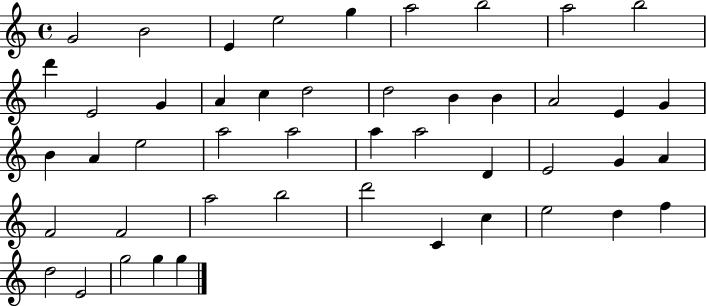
{
  \clef treble
  \time 4/4
  \defaultTimeSignature
  \key c \major
  g'2 b'2 | e'4 e''2 g''4 | a''2 b''2 | a''2 b''2 | \break d'''4 e'2 g'4 | a'4 c''4 d''2 | d''2 b'4 b'4 | a'2 e'4 g'4 | \break b'4 a'4 e''2 | a''2 a''2 | a''4 a''2 d'4 | e'2 g'4 a'4 | \break f'2 f'2 | a''2 b''2 | d'''2 c'4 c''4 | e''2 d''4 f''4 | \break d''2 e'2 | g''2 g''4 g''4 | \bar "|."
}